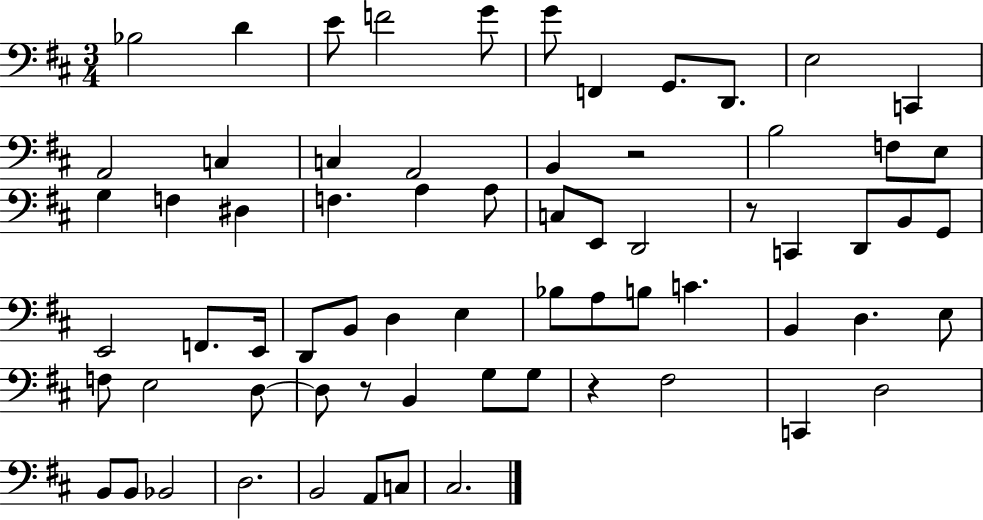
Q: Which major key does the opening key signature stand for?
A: D major